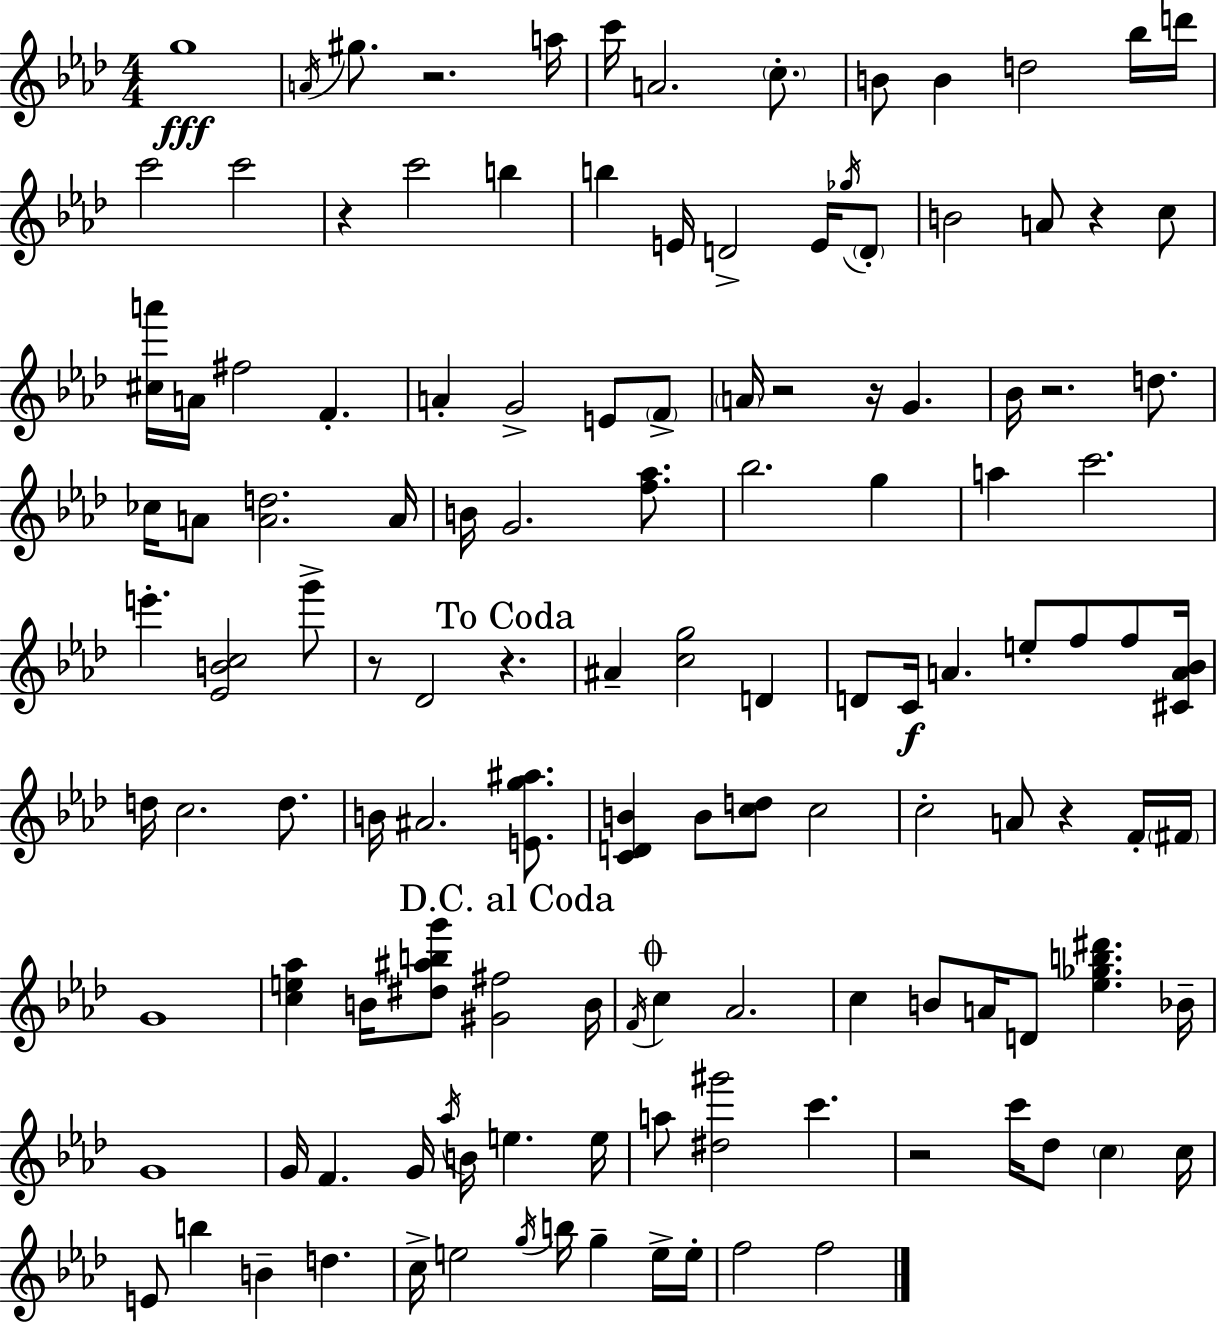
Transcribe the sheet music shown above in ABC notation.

X:1
T:
M:4/4
L:1/8
K:Fm
!fff!g8 | {/=A/2} ^g3/2 z6 =a/2 | c'/2 =A6 .c3/2 | =B =B2 =d4 _b/2 =d'/2 |
c'4 c'4 | z2 c'4 =b2 | =b2 =E/2 !accent!=D4 =E/2 {/_g/2} .=D | =B4 =A z2 c |
[^c=a']/2 =A/2 ^f4 .=F3 | .=A2 !accent!G4 =E !accent!F | =A/2 z4 z/2 G3 | B/2 z6 =d3/2 |
_c/2 =A [=A=d]6 =A/2 | =B/2 G6 [fa]3/2 | b6 g2 | =a2 c'6 |
.=e'3 [_E=Bc]4 !accent!g' | z D4 z3 "^To Coda"| !tenuto!^A2 [cg]4 =D2 | =D !f!C/2 =A3 .=e f f [^C=AB]/2 |
=d/2 c6 =d3/2 | =B/2 ^A6 [=Eg^a]3/2 | [C=D=B]2 =B [c=d] c4 | .c4 =A z2 .F/2 ^F/2 |
G8 | [c=ea]2 =B/2 [^d^a=bg'] [^G^f]4 =B/2 "^D.C. al Coda"| {/F/2} !coda!c2 A6 | c2 =B =A/2 =D [e_g=b^d']3 !tenuto!_B/2 |
G8 | G/2 F3 G/2 {/a/2} =B/2 =e3 =e/2 | =a [^d^g']4 c'3 | z4 c'/2 d c2 c/2 |
=E =b2 !tenuto!=B2 =d3 | !accent!c/2 =e4 {/g/2} =b/2 !tenuto!g2 !accent!=e/2 .=e/2 | f4 f4 |]